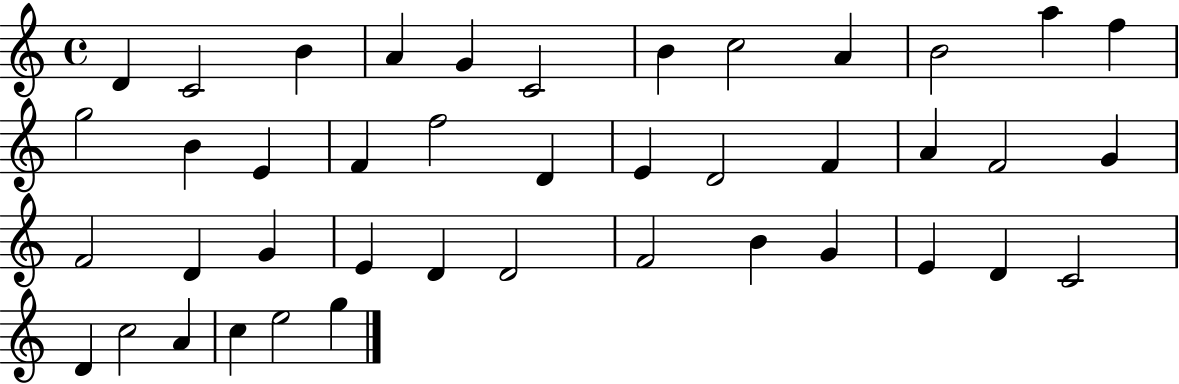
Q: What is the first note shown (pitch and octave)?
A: D4